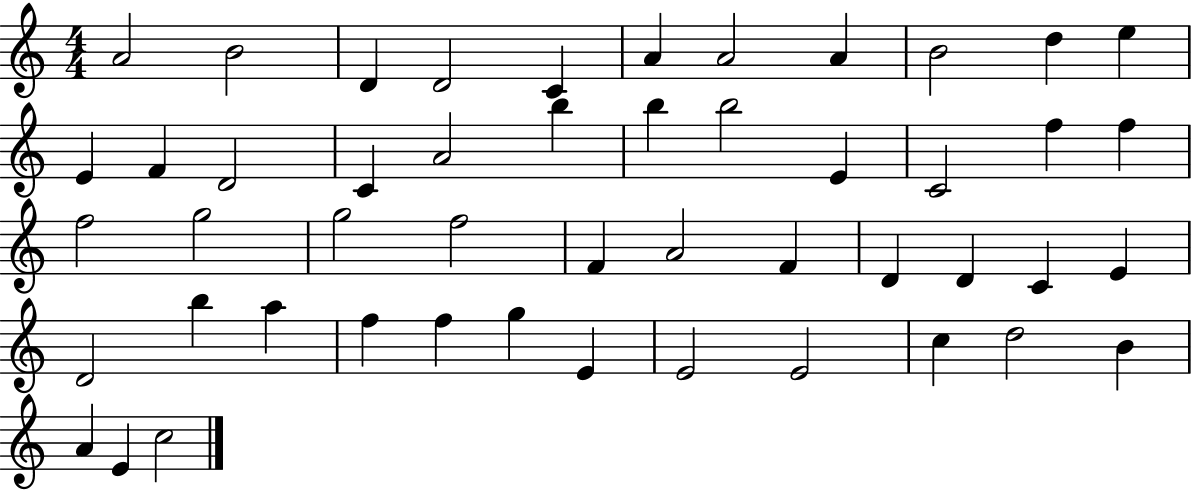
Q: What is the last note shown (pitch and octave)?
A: C5